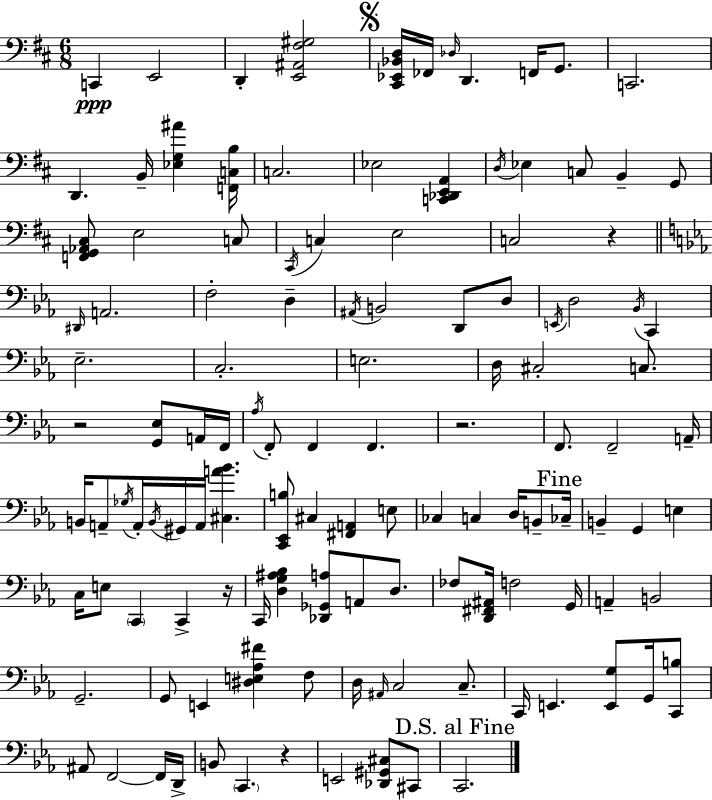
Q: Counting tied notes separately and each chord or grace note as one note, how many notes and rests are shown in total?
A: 122